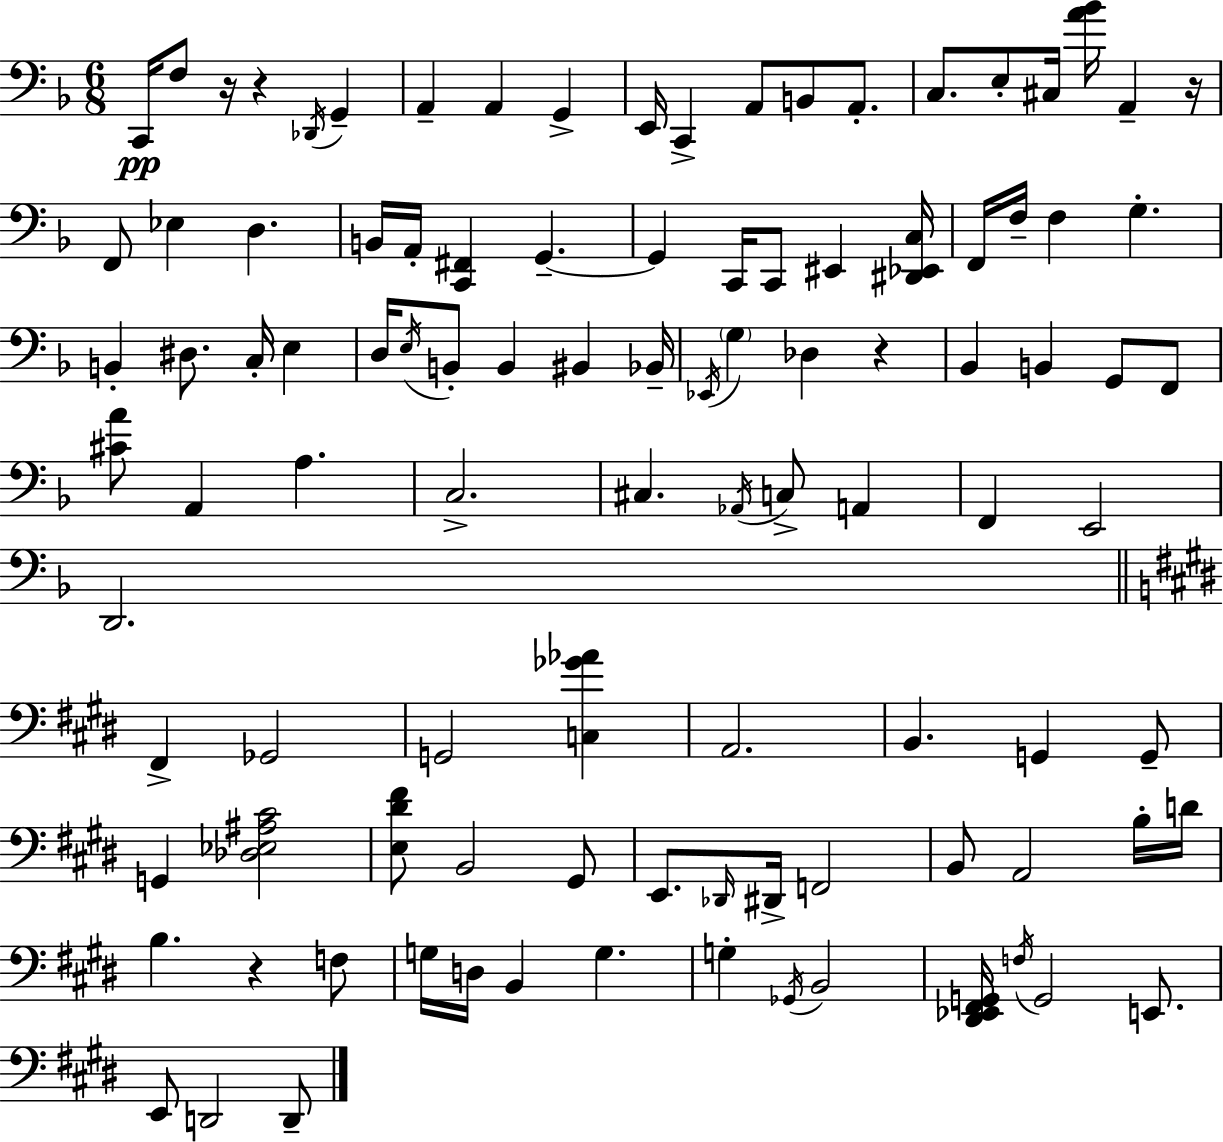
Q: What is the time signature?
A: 6/8